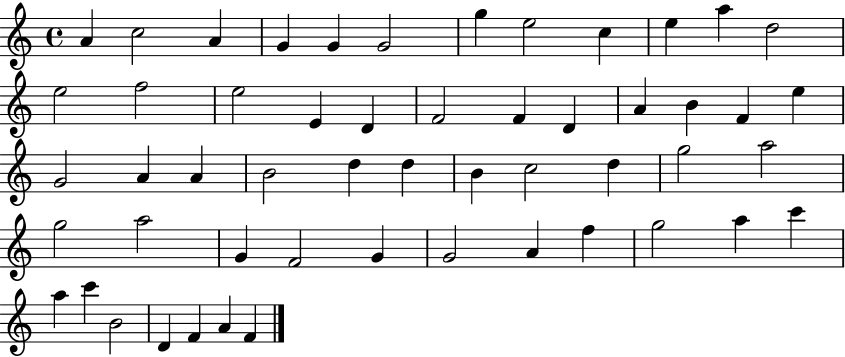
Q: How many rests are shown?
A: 0